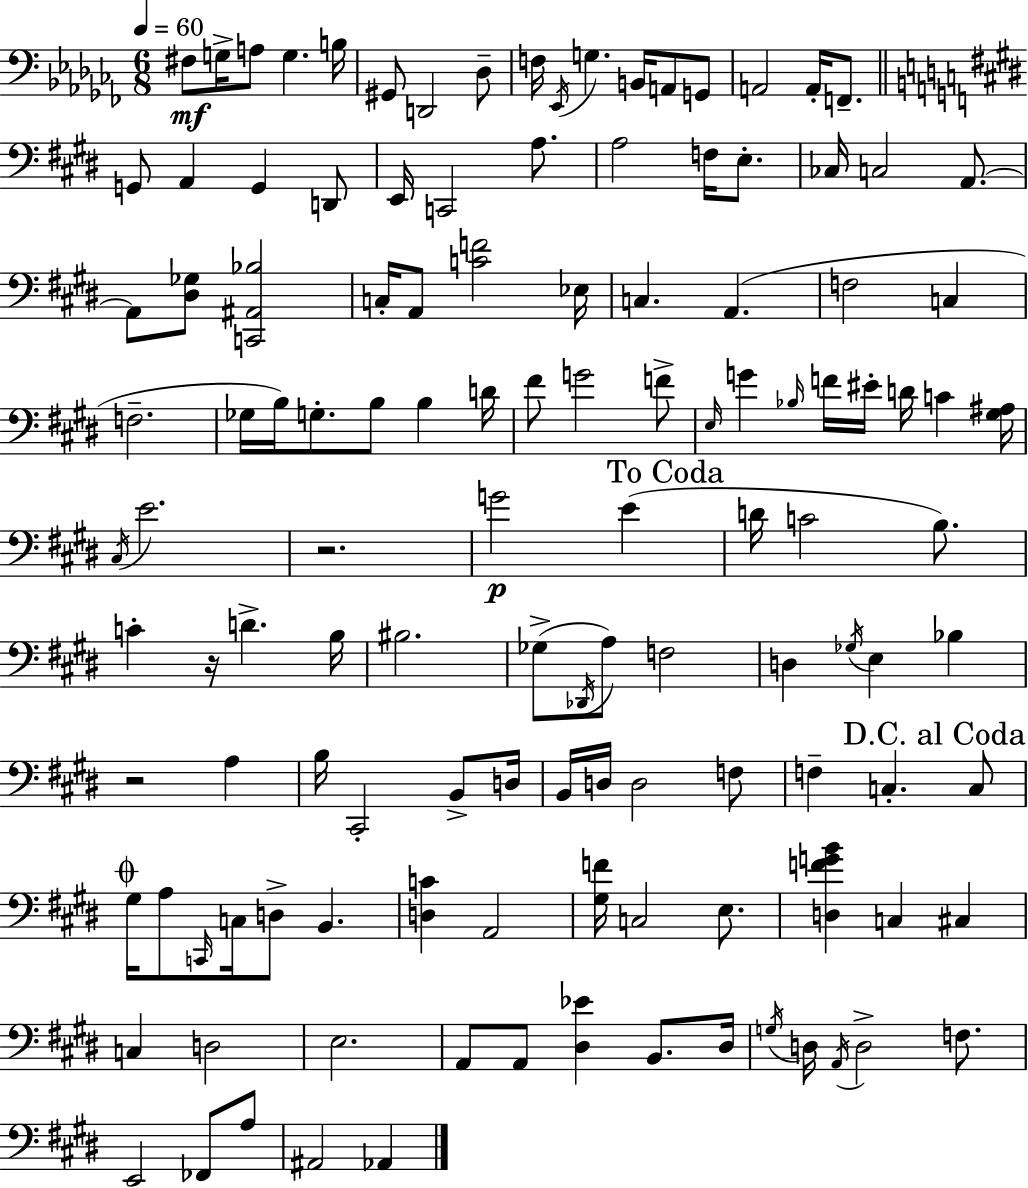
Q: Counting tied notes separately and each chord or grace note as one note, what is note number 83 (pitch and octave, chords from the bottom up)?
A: D3